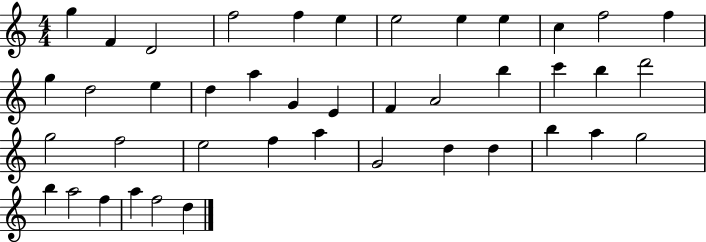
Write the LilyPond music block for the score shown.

{
  \clef treble
  \numericTimeSignature
  \time 4/4
  \key c \major
  g''4 f'4 d'2 | f''2 f''4 e''4 | e''2 e''4 e''4 | c''4 f''2 f''4 | \break g''4 d''2 e''4 | d''4 a''4 g'4 e'4 | f'4 a'2 b''4 | c'''4 b''4 d'''2 | \break g''2 f''2 | e''2 f''4 a''4 | g'2 d''4 d''4 | b''4 a''4 g''2 | \break b''4 a''2 f''4 | a''4 f''2 d''4 | \bar "|."
}